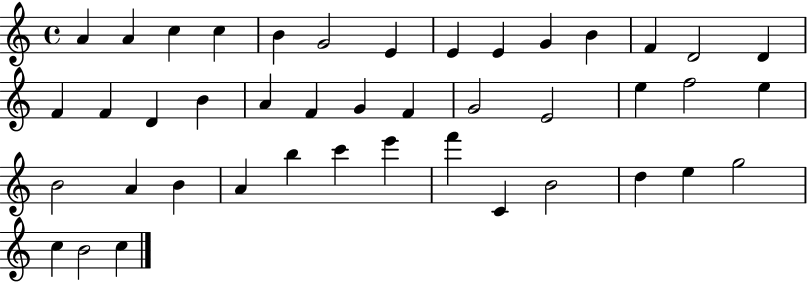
A4/q A4/q C5/q C5/q B4/q G4/h E4/q E4/q E4/q G4/q B4/q F4/q D4/h D4/q F4/q F4/q D4/q B4/q A4/q F4/q G4/q F4/q G4/h E4/h E5/q F5/h E5/q B4/h A4/q B4/q A4/q B5/q C6/q E6/q F6/q C4/q B4/h D5/q E5/q G5/h C5/q B4/h C5/q